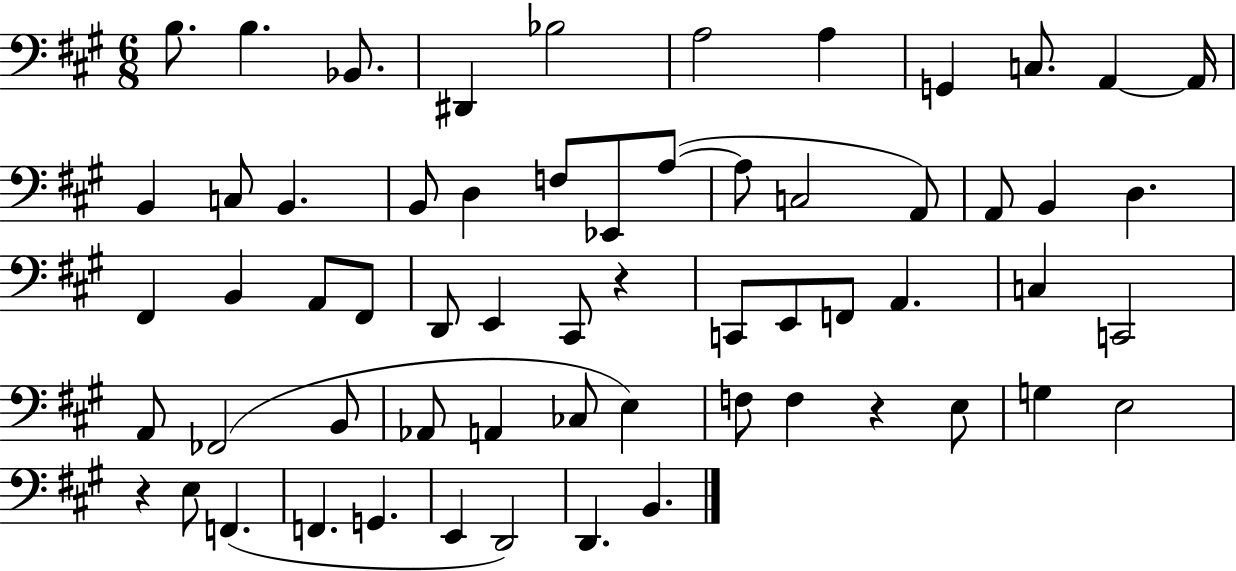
{
  \clef bass
  \numericTimeSignature
  \time 6/8
  \key a \major
  b8. b4. bes,8. | dis,4 bes2 | a2 a4 | g,4 c8. a,4~ a,16 | \break b,4 c8 b,4. | b,8 d4 f8 ees,8 a8~( | a8 c2 a,8) | a,8 b,4 d4. | \break fis,4 b,4 a,8 fis,8 | d,8 e,4 cis,8 r4 | c,8 e,8 f,8 a,4. | c4 c,2 | \break a,8 fes,2( b,8 | aes,8 a,4 ces8 e4) | f8 f4 r4 e8 | g4 e2 | \break r4 e8 f,4.( | f,4. g,4. | e,4 d,2) | d,4. b,4. | \break \bar "|."
}